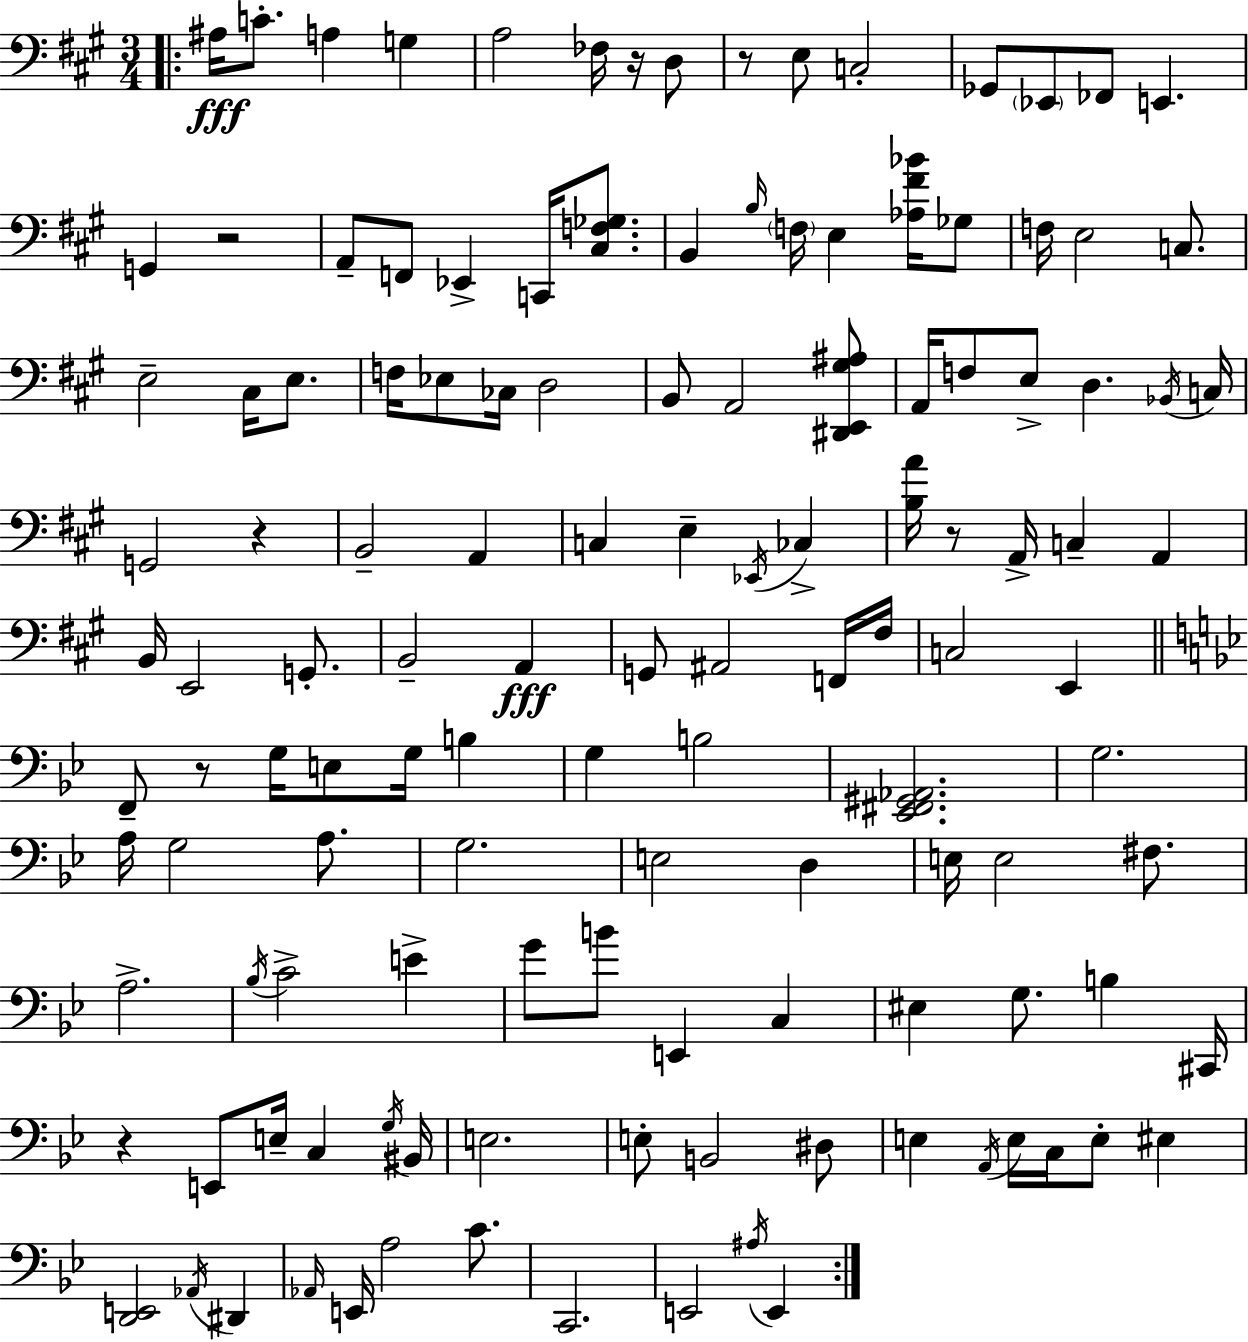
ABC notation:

X:1
T:
M:3/4
L:1/8
K:A clef=bass
|: !fff!^A,/2 .=C3/2 =A,2 =G,2 | A,4 _F,/2 z/2 D, | z E, .=C,4 | _G,, _E,, _F,, =E,,3 |
=G,,2 z4 | !tenuto!A,, =F,, !accent!_E,,2 =C,,/2 [^C,=F,_G,]3/2 | B,,2 {B,/2} =F,/2 E,2 [_A,^F_B]/2 _G, | =F,/2 E,4 =C,3/2 |
!tenuto!E,4 C,/2 E,3/2 | =F,/2 _E, _C,/2 D,4 | B,, A,,4 [^D,,E,,G,^A,] | A,,/2 =F, !accent!E, D,3 {/_B,,/2} =C,/2 |
=G,,4 z2 | !tenuto!B,,4 A,,2 | =C,2 !tenuto!E,2 {/_E,,/2} !accent!_C,2 | [B,A]/2 z !accent!A,,/2 !tenuto!=C,2 A,,2 |
B,,/2 E,,4 .=G,,3/2 | !tenuto!B,,4 !fff!A,,2 | =G,, ^A,,4 =F,,/2 ^F,/2 | =C,4 E,,2 ||
K:Gm clef=bass
!tenuto!F,, z G,/2 =E, G,/2 =B,2 | G,2 =B,4 | [E,,^F,,^G,,_A,,]6 | G,6 |
A,/2 G,4 A,3/2 | G,6 | =E,4 D,2 | =E,/2 =E,4 ^F,3/2 |
!accent!A,6 | {/B,/2} !accent!C4 !accent!=E2 | G =B =E,,2 C,2 | ^E,2 G,3/2 =B,2 ^C,,/2 |
z2 =E,, !tenuto!=E,/2 C,2 {/G,/2} ^B,,/2 | =E,6 | .=E, =B,,4 ^D, | =E,2 {/A,,/2} =E,/2 C,/2 .=E, ^E,2 |
[D,,=E,,]4 {/_A,,/2} ^D,,2 | {_A,,/2} =E,,/2 =A,4 C3/2 | C,,6 | =E,,4 {/^A,/2} =E,,2 :|